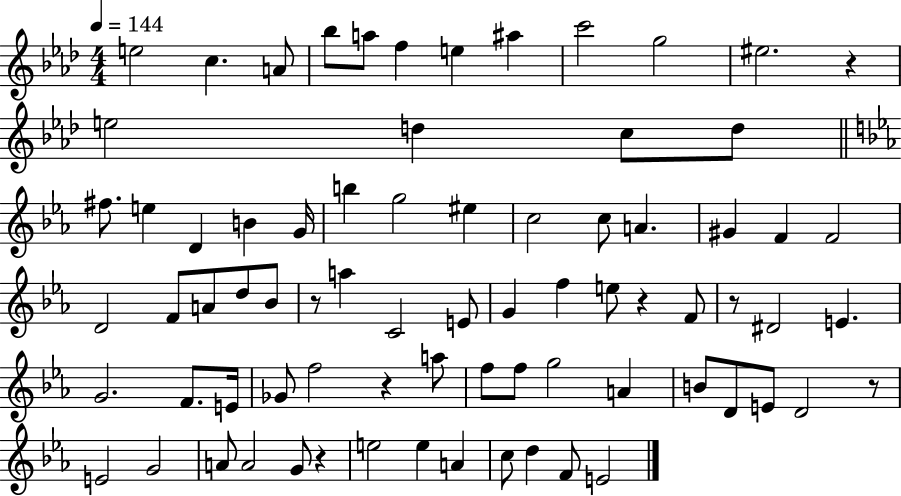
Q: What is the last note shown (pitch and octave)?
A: E4